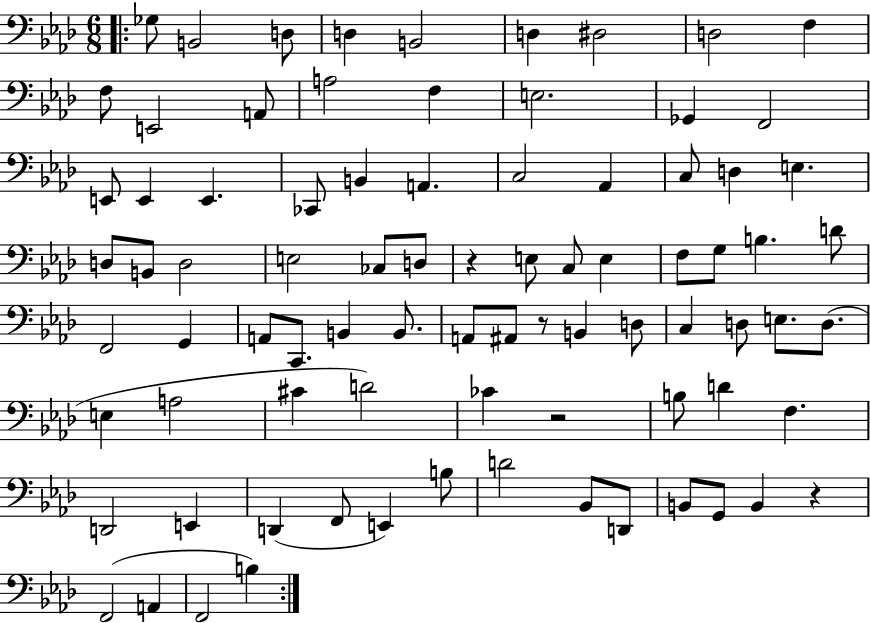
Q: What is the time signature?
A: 6/8